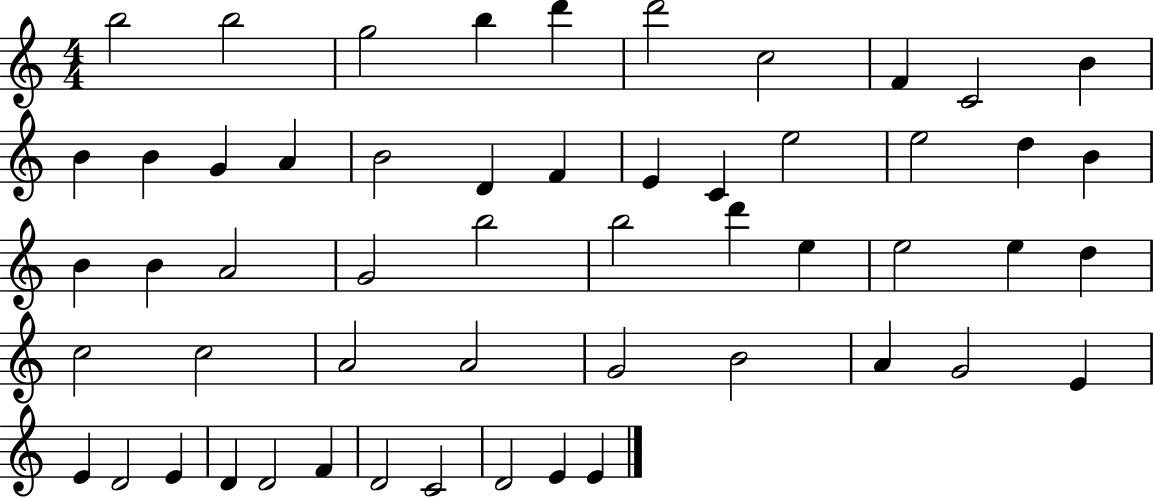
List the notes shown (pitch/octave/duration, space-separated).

B5/h B5/h G5/h B5/q D6/q D6/h C5/h F4/q C4/h B4/q B4/q B4/q G4/q A4/q B4/h D4/q F4/q E4/q C4/q E5/h E5/h D5/q B4/q B4/q B4/q A4/h G4/h B5/h B5/h D6/q E5/q E5/h E5/q D5/q C5/h C5/h A4/h A4/h G4/h B4/h A4/q G4/h E4/q E4/q D4/h E4/q D4/q D4/h F4/q D4/h C4/h D4/h E4/q E4/q